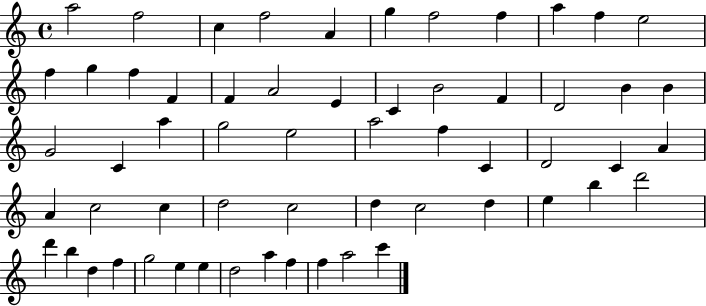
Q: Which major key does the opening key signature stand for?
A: C major